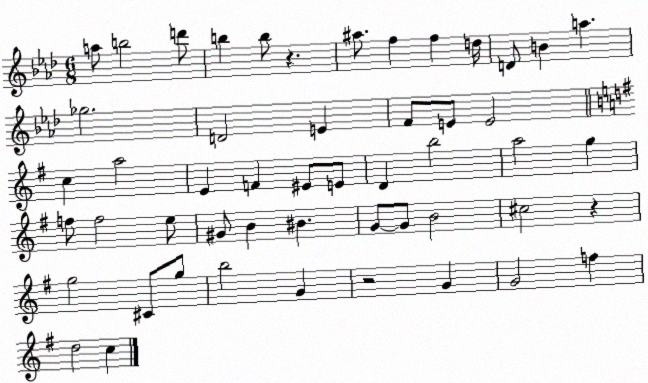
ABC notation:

X:1
T:
M:6/8
L:1/8
K:Ab
=a =b4 =d' | =b2 =b z3 | ^a3/2 f2 f2 =d/2 | =D =B2 =a3 |
_g6 | =D4 =E2 | F =E =E4 ||
K:Em
c2 a4 | E2 =F2 ^E =E | D2 b4 | a4 g2 |
=f =f4 e | ^G B2 ^B3 | G- G B4 | ^c4 z2 |
g4 ^C g | b4 G2 | z4 G2 | G4 =f2 |
d4 c2 |]